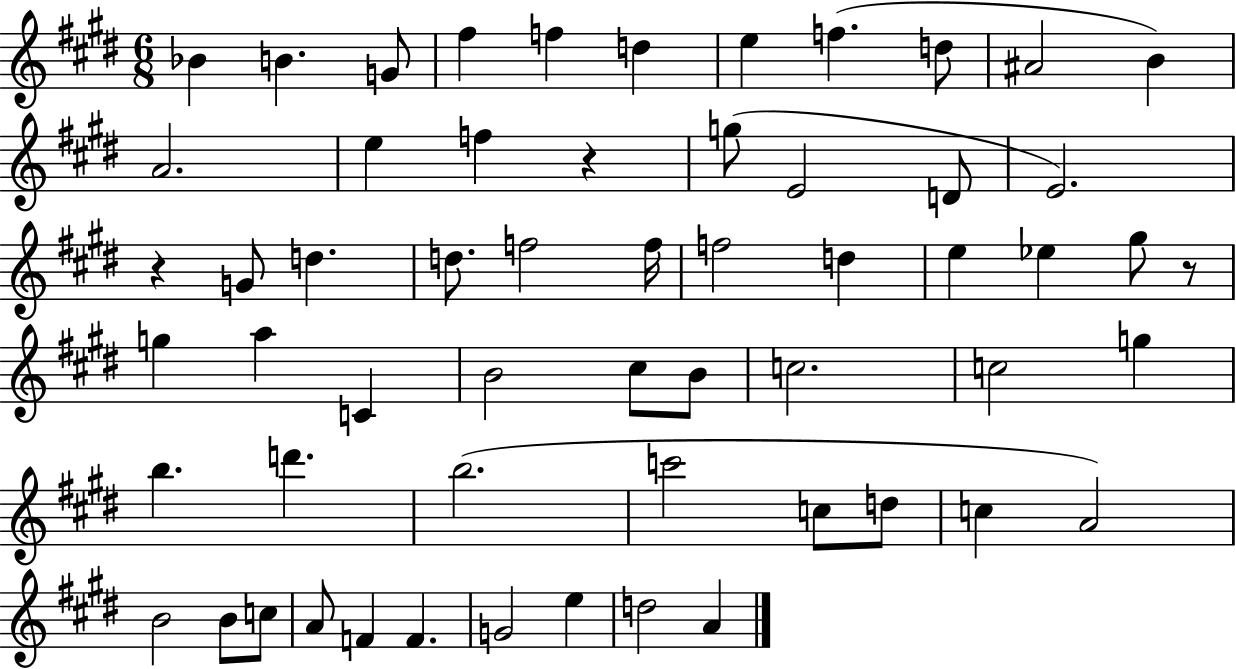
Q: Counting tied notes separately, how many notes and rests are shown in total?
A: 58